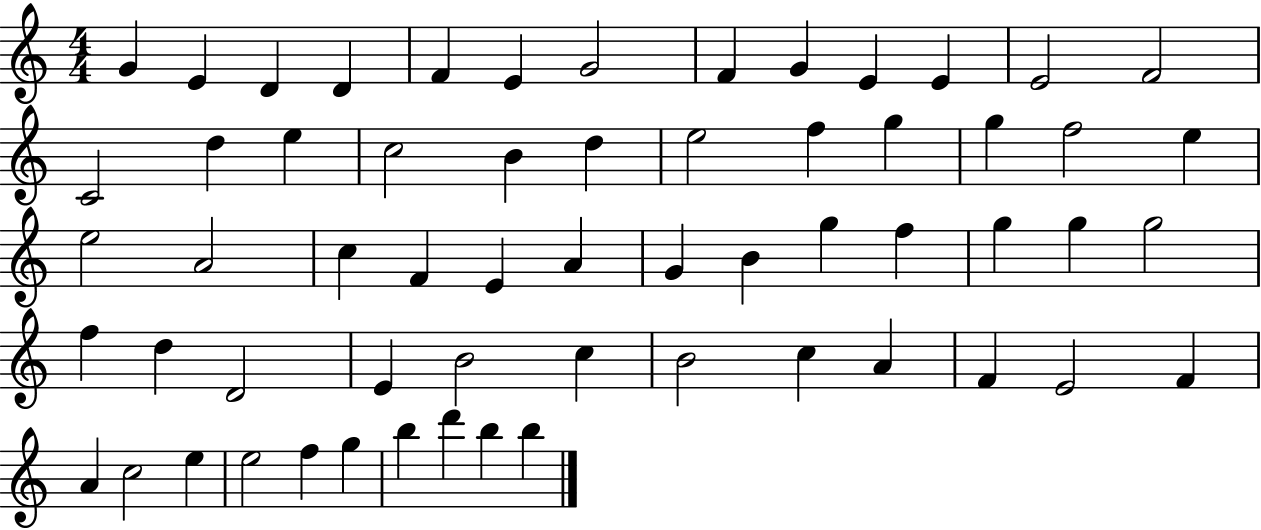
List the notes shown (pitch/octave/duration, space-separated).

G4/q E4/q D4/q D4/q F4/q E4/q G4/h F4/q G4/q E4/q E4/q E4/h F4/h C4/h D5/q E5/q C5/h B4/q D5/q E5/h F5/q G5/q G5/q F5/h E5/q E5/h A4/h C5/q F4/q E4/q A4/q G4/q B4/q G5/q F5/q G5/q G5/q G5/h F5/q D5/q D4/h E4/q B4/h C5/q B4/h C5/q A4/q F4/q E4/h F4/q A4/q C5/h E5/q E5/h F5/q G5/q B5/q D6/q B5/q B5/q